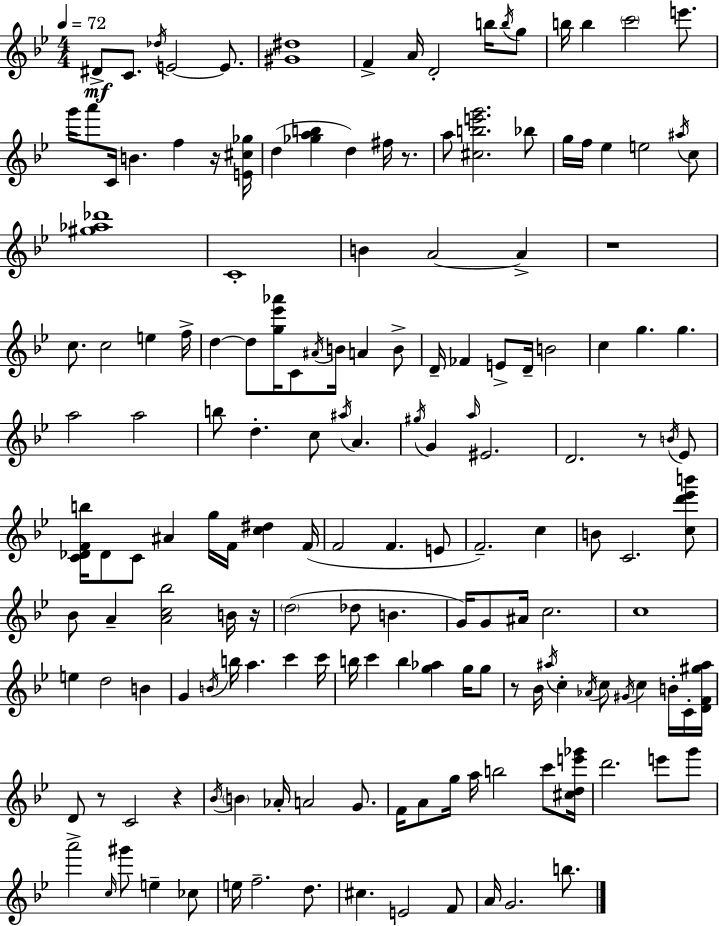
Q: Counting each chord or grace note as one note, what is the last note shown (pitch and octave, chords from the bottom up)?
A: B5